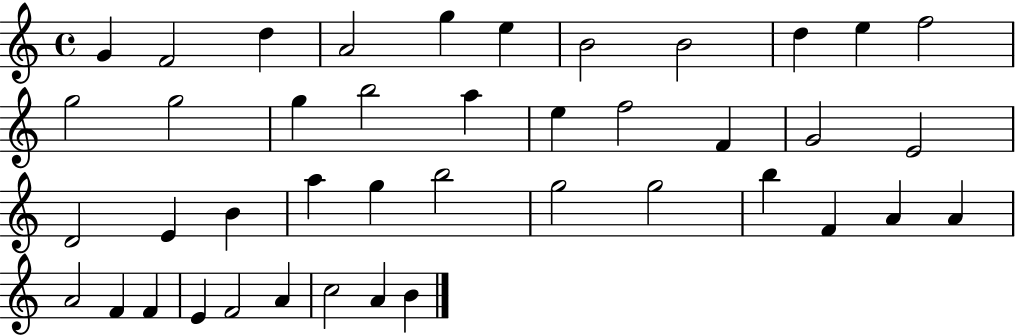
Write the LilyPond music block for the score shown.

{
  \clef treble
  \time 4/4
  \defaultTimeSignature
  \key c \major
  g'4 f'2 d''4 | a'2 g''4 e''4 | b'2 b'2 | d''4 e''4 f''2 | \break g''2 g''2 | g''4 b''2 a''4 | e''4 f''2 f'4 | g'2 e'2 | \break d'2 e'4 b'4 | a''4 g''4 b''2 | g''2 g''2 | b''4 f'4 a'4 a'4 | \break a'2 f'4 f'4 | e'4 f'2 a'4 | c''2 a'4 b'4 | \bar "|."
}